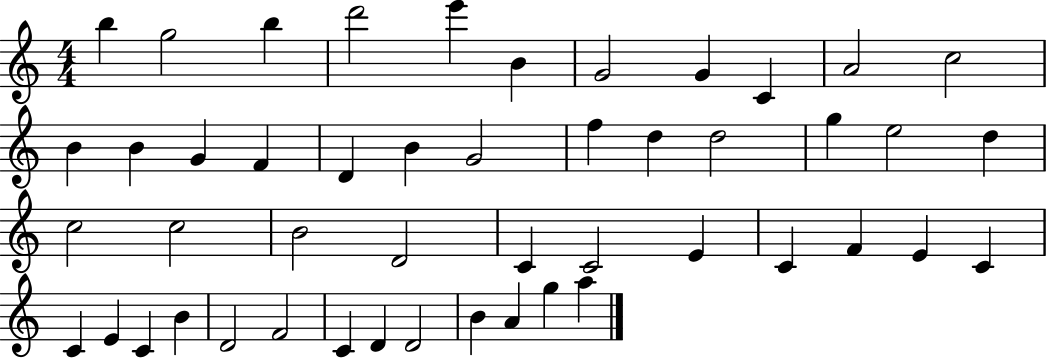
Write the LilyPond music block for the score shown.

{
  \clef treble
  \numericTimeSignature
  \time 4/4
  \key c \major
  b''4 g''2 b''4 | d'''2 e'''4 b'4 | g'2 g'4 c'4 | a'2 c''2 | \break b'4 b'4 g'4 f'4 | d'4 b'4 g'2 | f''4 d''4 d''2 | g''4 e''2 d''4 | \break c''2 c''2 | b'2 d'2 | c'4 c'2 e'4 | c'4 f'4 e'4 c'4 | \break c'4 e'4 c'4 b'4 | d'2 f'2 | c'4 d'4 d'2 | b'4 a'4 g''4 a''4 | \break \bar "|."
}